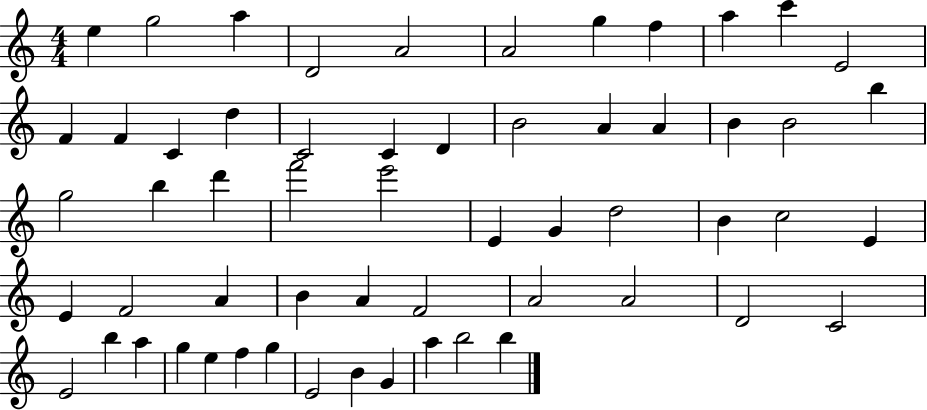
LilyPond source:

{
  \clef treble
  \numericTimeSignature
  \time 4/4
  \key c \major
  e''4 g''2 a''4 | d'2 a'2 | a'2 g''4 f''4 | a''4 c'''4 e'2 | \break f'4 f'4 c'4 d''4 | c'2 c'4 d'4 | b'2 a'4 a'4 | b'4 b'2 b''4 | \break g''2 b''4 d'''4 | f'''2 e'''2 | e'4 g'4 d''2 | b'4 c''2 e'4 | \break e'4 f'2 a'4 | b'4 a'4 f'2 | a'2 a'2 | d'2 c'2 | \break e'2 b''4 a''4 | g''4 e''4 f''4 g''4 | e'2 b'4 g'4 | a''4 b''2 b''4 | \break \bar "|."
}